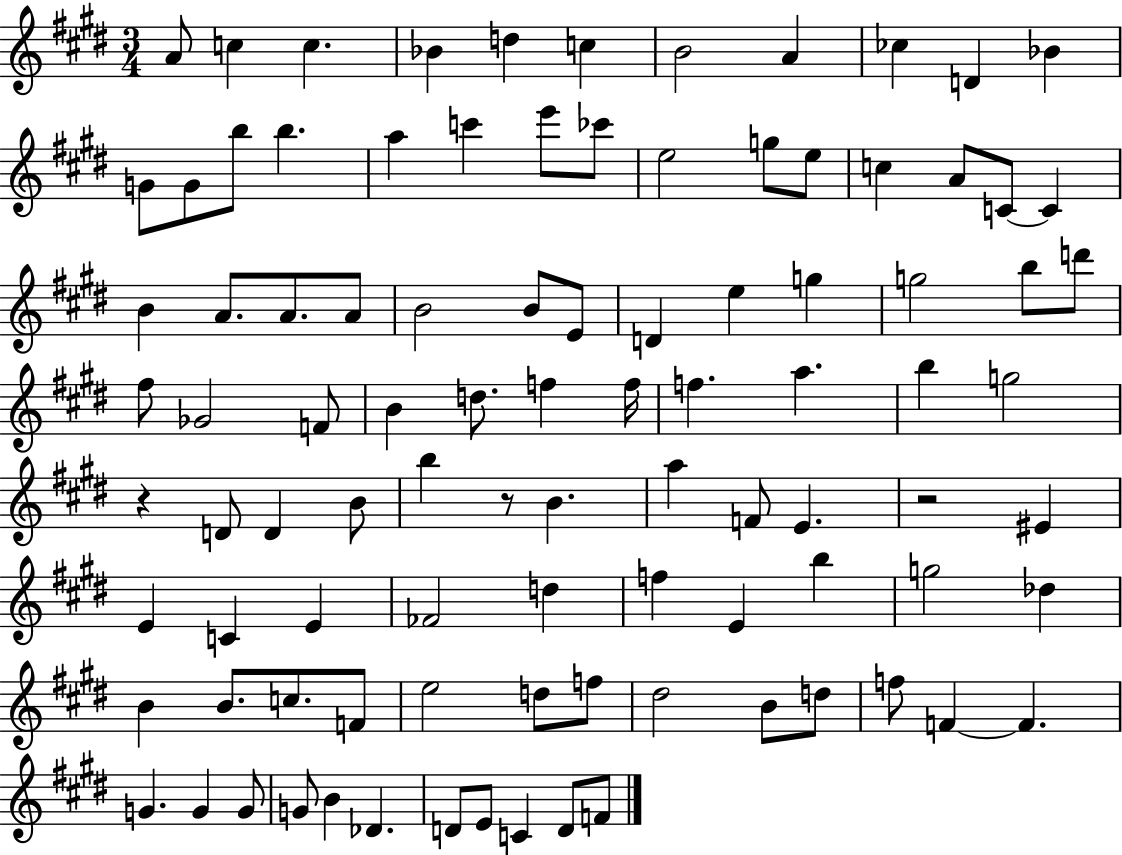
X:1
T:
M:3/4
L:1/8
K:E
A =c2 =c3 | _B2 =d2 =c2 | B4 A2 | _c2 =D2 _B2 |
=G =G b b3 | a2 =c'2 e' _c' | e4 =g e | =c2 A =C- =C2 |
B2 A3/2 A3/2 A | B4 B E | =D2 e2 =g2 | =g4 b =d' |
f _G4 =F | B2 =d3/2 =f2 =f/2 | =f3 a3 | b2 =g4 |
z2 =D =D2 B | b2 z B3 | a2 =F E3 | z4 ^E2 |
E2 =C2 E2 | _F4 =d2 | =f2 E2 b2 | =g4 _d2 |
B2 B3/2 =c3/2 =F | e4 =d =f | d4 B =d | =f =F2- =F3 |
=G3 =G2 =G | =G B2 _D3 | =D E =C2 =D =F |]